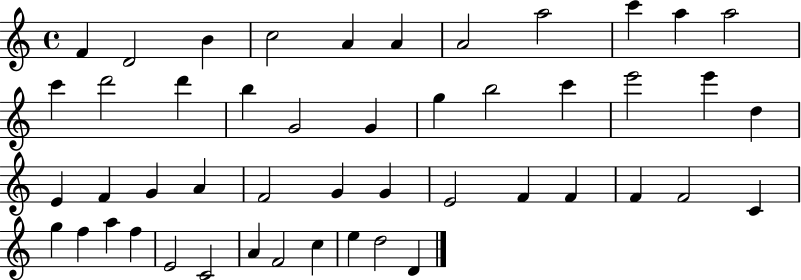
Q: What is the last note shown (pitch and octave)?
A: D4